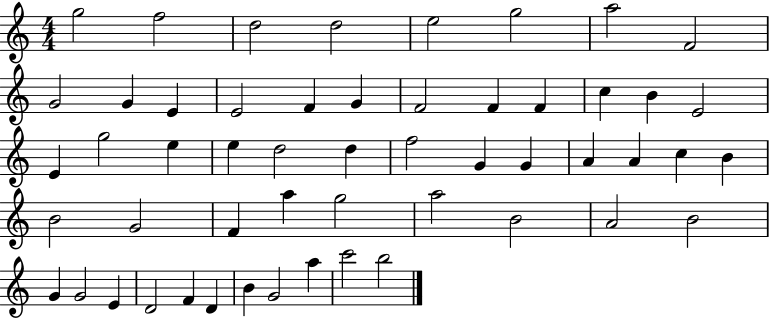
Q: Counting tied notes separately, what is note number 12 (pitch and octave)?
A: E4